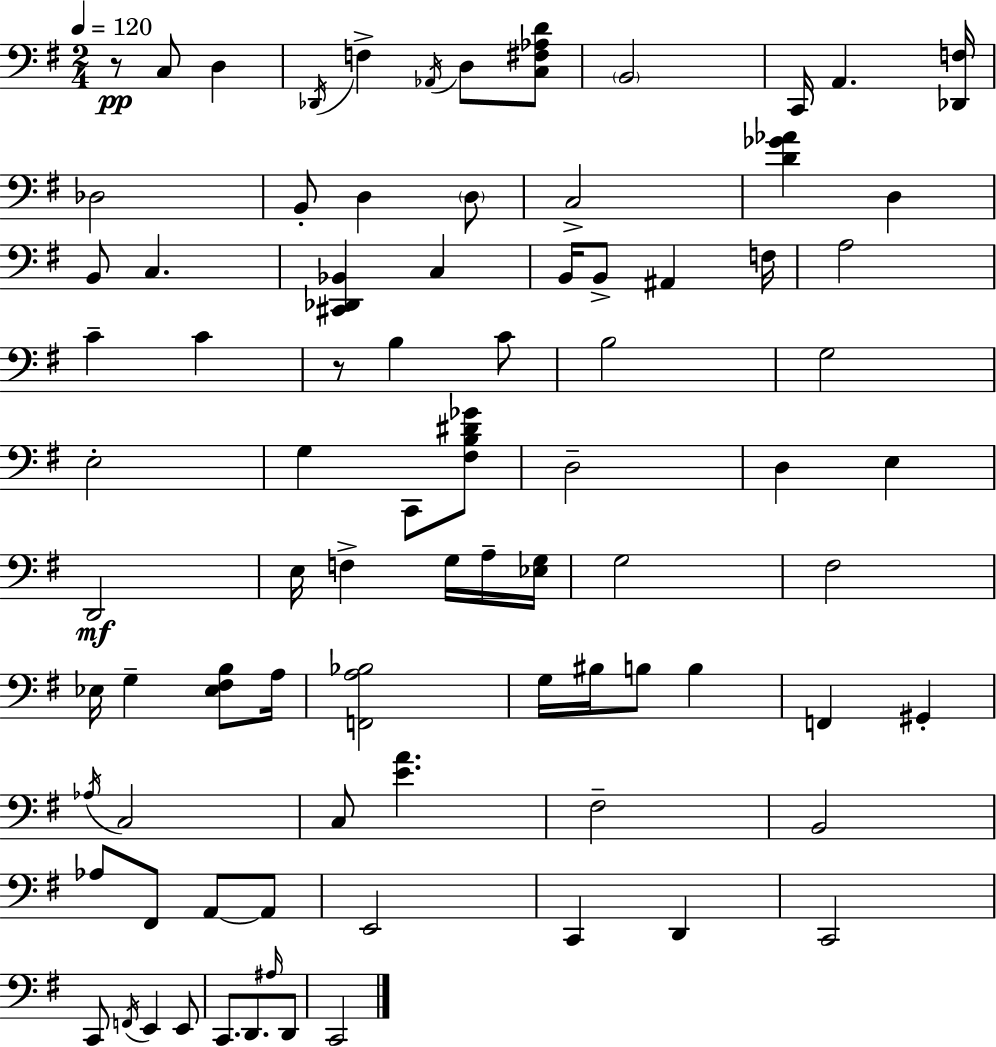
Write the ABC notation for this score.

X:1
T:
M:2/4
L:1/8
Q:1/4=120
K:Em clef=bass
!pp!z C, D,2 | {/_D,,/2} !accent!=F,2 {/_A,,/2} =D, [C,^F,_A,=D] | B,,4 | C,,/2 A,,3 [_D,,=F,]/2 |
_D,4 | .B,, D,2 D, | !accent!C,4 | [D_G_A]2 D,2 |
B,, C,3 | [^C,,_D,,_B,,]2 =C,2 | B,,/2 !accent!B,, ^A,,2 =F,/2 | A,4 |
!tenuto!C2 C2 | z B,2 C | B,4 | G,4 |
.E,4 | G,2 C,, [F,B,^D_G] | !tenuto!D,4 | D,2 E,2 |
!mf!D,,4 | E,/2 !accent!=F,2 G,/2 !tenuto!A,/2 [_E,G,]/2 | G,4 | F,4 |
_E,/2 !tenuto!G,2 [_E,F,B,] A,/2 | [=F,,A,_B,]4 | G,/2 ^B,/2 =B, =B,2 | =F,,2 .^G,,2 |
{/_A,/2} C,4 | C, [EA]3 | !tenuto!F,4 | B,,4 |
_A, F,, =A,,- =A,, | E,,4 | C,,2 D,,2 | C,,4 |
C,, {/=F,,/2} E,,2 E,, | C,,3/2 D,,3/2 {^A,/2} D,, | C,,4 |]